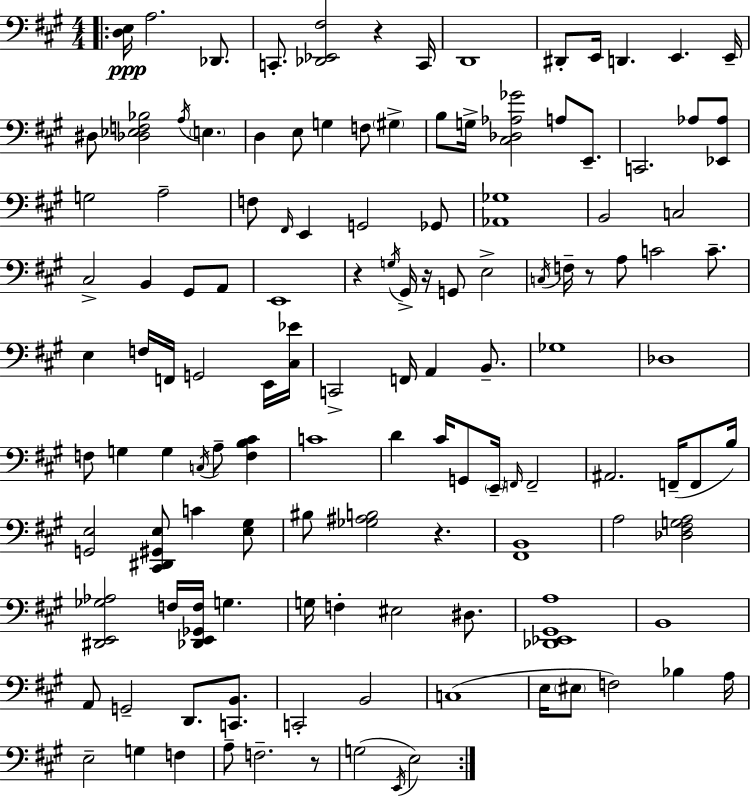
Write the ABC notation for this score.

X:1
T:
M:4/4
L:1/8
K:A clef=bass
|: !ppp![D,E,]/2 A,6 _D,,3/2 | .=C,,3/2 [_D,,_E,,F,]4 z2 =C,,/2 | D,,8 | .^D,, E,,/2 =D,,3 E,,3 !tenuto!E,,/2 |
^D, [_D,_E,=F,_B,]4 {/A,/2} =E,3 | D,2 E, =G,2 =F, !accent!^G,2 | B, !accent!=G,/2 [C,_D,_A,_G]4 =A, !tenuto!E,,3/2 | =C,,6 _A, [_E,,_A,] |
=G,4 !tenuto!A,4 | =F, {^F,,/2} E,,2 =G,,4 _G,, | [_A,,_G,]8 | B,,4 =C,4 |
!accent!C,4 B,,2 G,, A,, | E,,8 | z2 {/=G,/2} !accent!^G,,/2 z/2 =G,, !accent!E,4 | {/=C,/2} !tenuto!=F,/2 z A, =C4 !tenuto!=C3/2 |
E,2 =F,/2 =F,,/2 =G,,4 E,,/2 [C,_E]/2 | !accent!=C,,4 =F,,/2 A,,2 !tenuto!B,,3/2 | _G,8 | _D,8 |
=F, =G,2 =G,2 {/=C,/2} !tenuto!A, [=F,B,^C]2 | =C8 | D2 C/2 =G,, !tenuto!E,,/2 {=F,,/2} !tenuto!=F,,4 | ^A,,6 (!tenuto!=F,,/2 =F,, B,/2) |
[=G,,E,]4 [C,,^D,,^G,,E,] =C2 [E,^G,] | ^B, [_G,^A,=B,]4 z3 | [F,,B,,]8 | A,4 [_D,F,=G,A,]4 |
[^D,,E,,_G,_A,]4 =F,/2 [_D,,E,,_G,,=F,]/2 =G,3 | =G,/2 .=F,2 ^E,4 ^D,3/2 | [_D,,_E,,G,,A,]8 | B,,8 |
A,, !tenuto!=G,,4 D,,3/2 [=C,,B,,]3/2 | .=C,,4 B,,4 | (=C,8 | E,/2 ^E, =F,4) _B,2 A,/2 |
!tenuto!E,4 =G,2 =F,2 | !tenuto!A, !tenuto!=F,6 z | (=G,4 {/E,,/2} E,4) :|